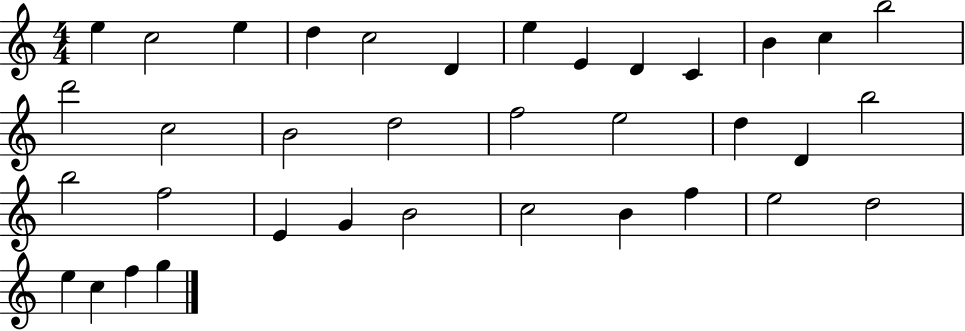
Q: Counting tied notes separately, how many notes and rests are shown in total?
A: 36